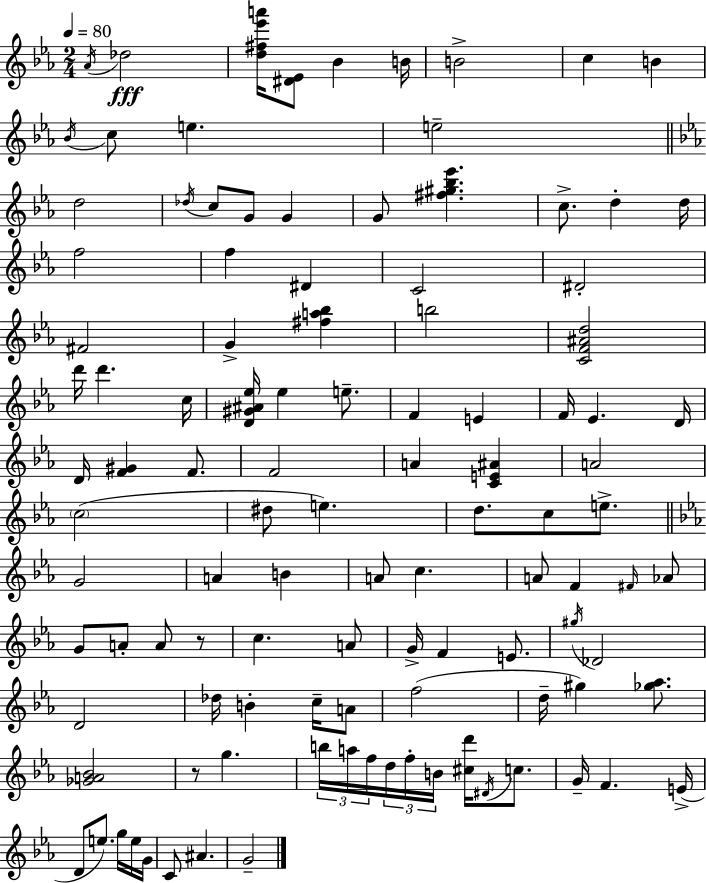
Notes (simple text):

{Ab4/s} Db5/h [D5,F#5,Eb6,A6]/s [D#4,Eb4]/e Bb4/q B4/s B4/h C5/q B4/q {Bb4/s} C5/e E5/q. E5/h D5/h {Db5/s} C5/e G4/e G4/q G4/e [F#5,G#5,Bb5,Eb6]/q. C5/e. D5/q D5/s F5/h F5/q D#4/q C4/h D#4/h F#4/h G4/q [F#5,A5,Bb5]/q B5/h [C4,F4,A#4,D5]/h D6/s D6/q. C5/s [D4,G#4,A#4,Eb5]/s Eb5/q E5/e. F4/q E4/q F4/s Eb4/q. D4/s D4/s [F4,G#4]/q F4/e. F4/h A4/q [C4,E4,A#4]/q A4/h C5/h D#5/e E5/q. D5/e. C5/e E5/e. G4/h A4/q B4/q A4/e C5/q. A4/e F4/q {F#4/s} Ab4/e G4/e A4/e A4/e R/e C5/q. A4/e G4/s F4/q E4/e. {G#5/s} Db4/h D4/h Db5/s B4/q C5/s A4/e F5/h D5/s G#5/q [Gb5,Ab5]/e. [Gb4,A4,Bb4]/h R/e G5/q. 3(B5/s A5/s F5/s) 3(D5/s F5/s B4/s) [C#5,D6]/s {D#4/s} C5/e. G4/s F4/q. E4/s D4/e E5/e. G5/s E5/s G4/s C4/e A#4/q. G4/h